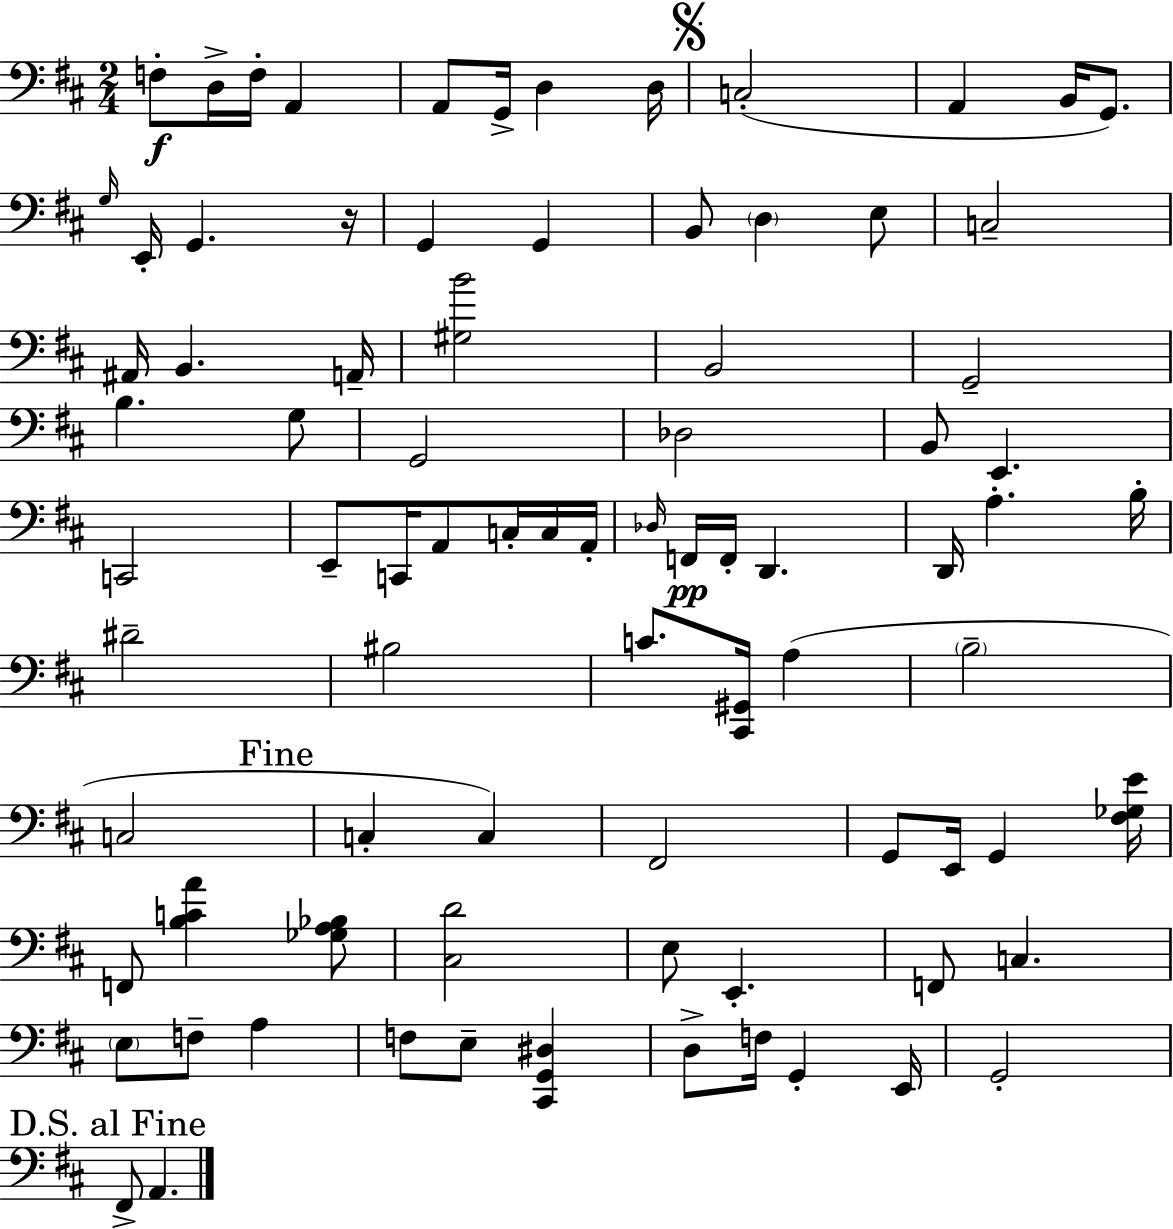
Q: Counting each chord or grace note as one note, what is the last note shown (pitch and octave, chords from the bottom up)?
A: A2